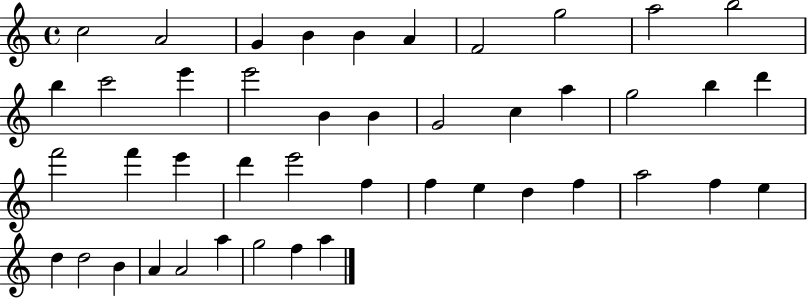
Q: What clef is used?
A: treble